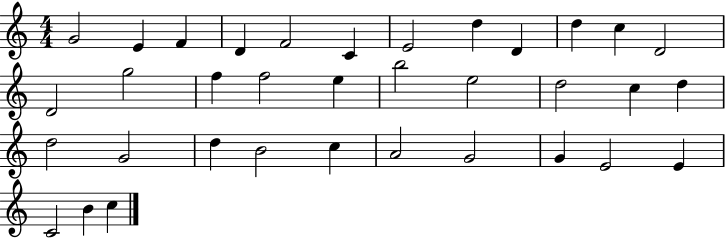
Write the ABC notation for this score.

X:1
T:
M:4/4
L:1/8
K:C
G4 E2 F2 | D2 F4 C2 | E4 d2 D2 | d2 c2 D4 |
D4 g4 | f2 f4 e2 | b4 e4 | d4 c2 d2 |
d4 G4 | d2 B4 c2 | A4 G4 | G2 E4 E2 |
C4 B2 c2 |]